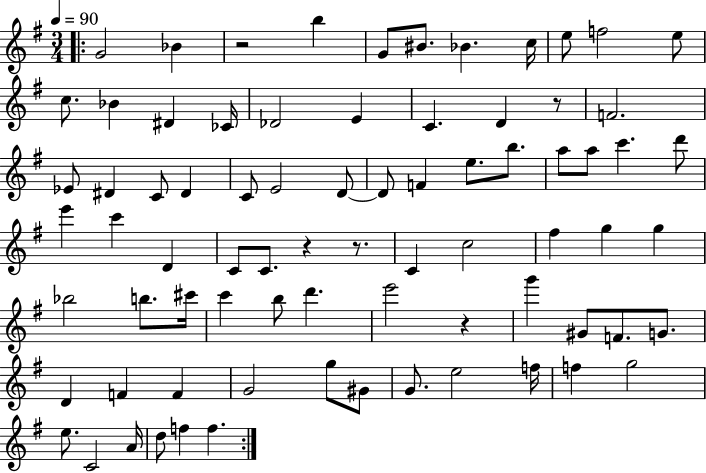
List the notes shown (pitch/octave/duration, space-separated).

G4/h Bb4/q R/h B5/q G4/e B#4/e. Bb4/q. C5/s E5/e F5/h E5/e C5/e. Bb4/q D#4/q Cb4/s Db4/h E4/q C4/q. D4/q R/e F4/h. Eb4/e D#4/q C4/e D#4/q C4/e E4/h D4/e D4/e F4/q E5/e. B5/e. A5/e A5/e C6/q. D6/e E6/q C6/q D4/q C4/e C4/e. R/q R/e. C4/q C5/h F#5/q G5/q G5/q Bb5/h B5/e. C#6/s C6/q B5/e D6/q. E6/h R/q G6/q G#4/e F4/e. G4/e. D4/q F4/q F4/q G4/h G5/e G#4/e G4/e. E5/h F5/s F5/q G5/h E5/e. C4/h A4/s D5/e F5/q F5/q.